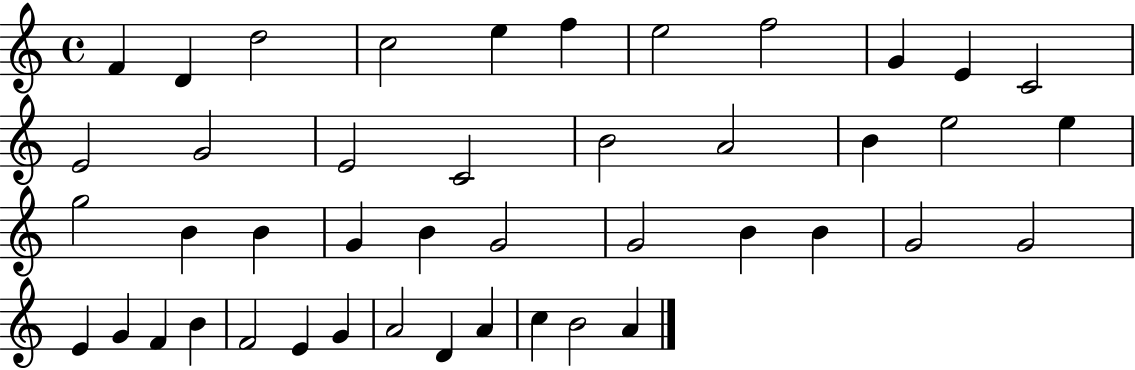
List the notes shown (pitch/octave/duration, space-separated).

F4/q D4/q D5/h C5/h E5/q F5/q E5/h F5/h G4/q E4/q C4/h E4/h G4/h E4/h C4/h B4/h A4/h B4/q E5/h E5/q G5/h B4/q B4/q G4/q B4/q G4/h G4/h B4/q B4/q G4/h G4/h E4/q G4/q F4/q B4/q F4/h E4/q G4/q A4/h D4/q A4/q C5/q B4/h A4/q